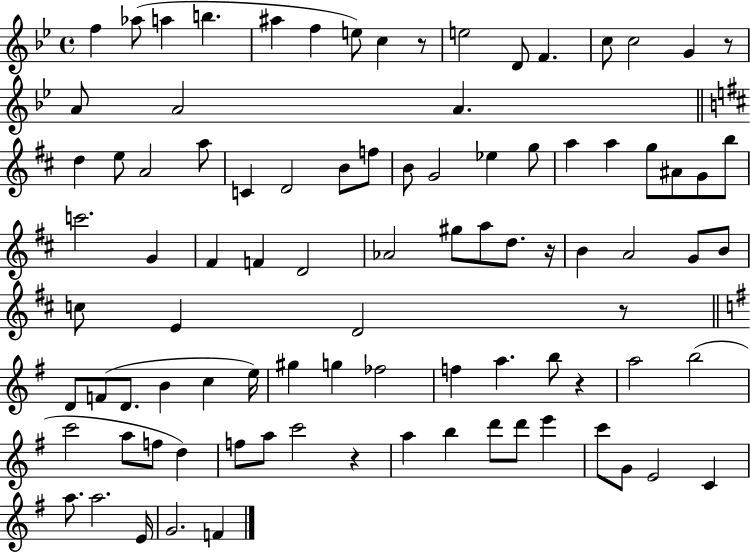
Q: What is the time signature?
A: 4/4